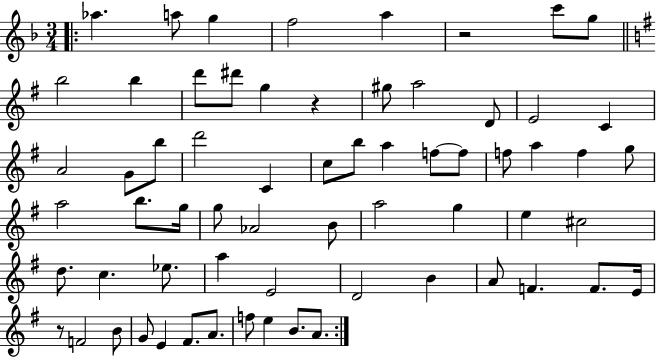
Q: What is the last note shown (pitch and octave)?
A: A4